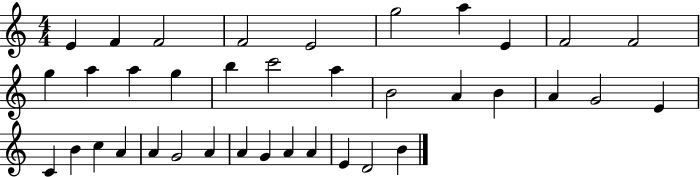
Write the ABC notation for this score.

X:1
T:
M:4/4
L:1/8
K:C
E2 F2 F4 | F4 E4 | g4 a2 E2 | F4 F4 |
g2 a2 a2 g2 | b2 c'4 a2 | B4 A2 B2 | A2 G4 E2 |
C2 B2 c2 A2 | A2 G4 A2 | A2 G2 A2 A2 | E2 D4 B2 |]